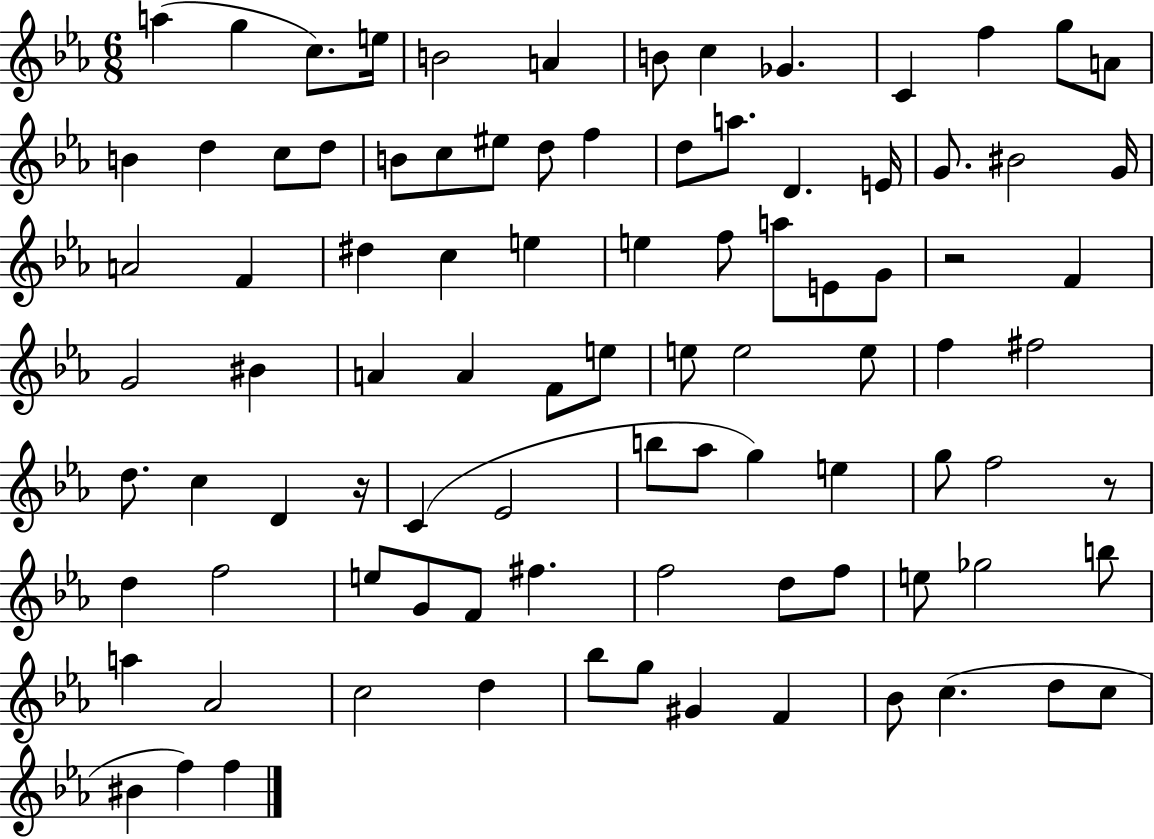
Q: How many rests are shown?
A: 3